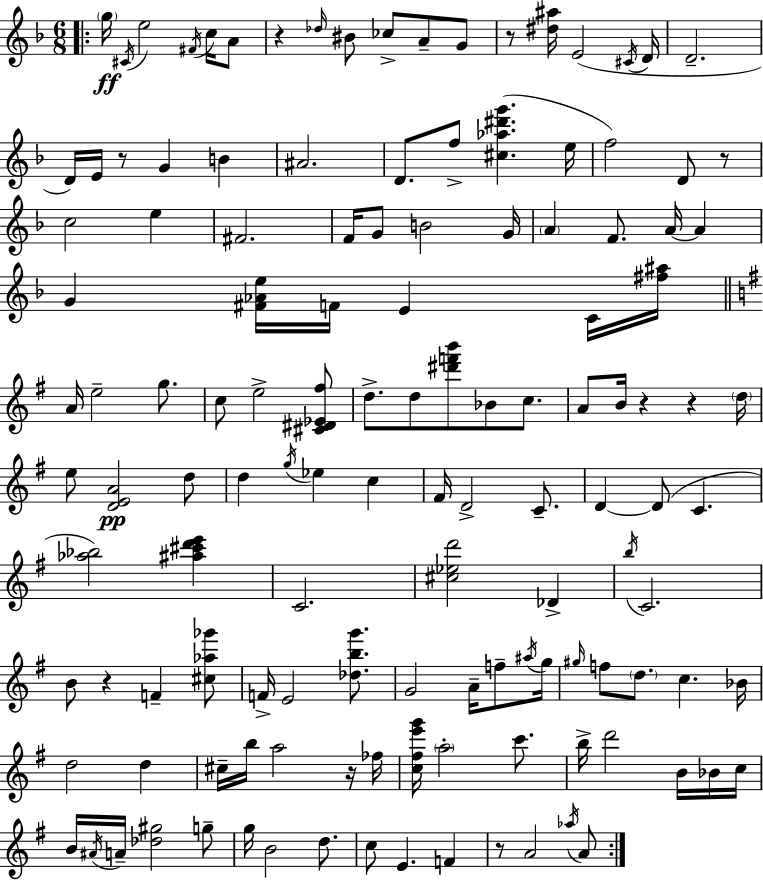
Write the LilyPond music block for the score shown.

{
  \clef treble
  \numericTimeSignature
  \time 6/8
  \key d \minor
  \repeat volta 2 { \bar ".|:" \parenthesize g''16\ff \acciaccatura { cis'16 } e''2 \acciaccatura { fis'16 } c''16 a'8 | r4 \grace { des''16 } bis'8 ces''8-> a'8-- g'8 | r8 <dis'' ais''>16 e'2( \acciaccatura { cis'16 } d'16 | d'2.-- | \break d'16) e'16 r8 g'4 b'4 | ais'2. | d'8. f''8-> <cis'' aes'' dis''' g'''>4.( e''16 | f''2) d'8 r8 | \break c''2 e''4 | fis'2. | f'16 g'8 b'2 g'16 | \parenthesize a'4 f'8. a'16~ a'4 | \break g'4 <fis' aes' e''>16 f'16 e'4 c'16 <fis'' ais''>16 | \bar "||" \break \key g \major a'16 e''2-- g''8. | c''8 e''2-> <cis' dis' ees' fis''>8 | d''8.-> d''8 <dis''' f''' b'''>8 bes'8 c''8. | a'8 b'16 r4 r4 \parenthesize d''16 | \break e''8 <d' e' a'>2\pp d''8 | d''4 \acciaccatura { g''16 } ees''4 c''4 | fis'16 d'2-> c'8.-- | d'4~ d'8( c'4. | \break <aes'' bes''>2) <ais'' cis''' d''' e'''>4 | c'2. | <cis'' ees'' d'''>2 des'4-> | \acciaccatura { b''16 } c'2. | \break b'8 r4 f'4-- <cis'' aes'' ges'''>8 | f'16-> e'2 <des'' b'' g'''>8. | g'2 a'16-- f''8-- \acciaccatura { ais''16 } g''16 | \grace { gis''16 } f''8 \parenthesize d''8. c''4. bes'16 | \break d''2 d''4 | cis''16-- b''16 a''2 r16 fes''16 | <c'' fis'' e''' g'''>16 \parenthesize a''2-. c'''8. | b''16-> d'''2 b'16 bes'16 c''16 | \break b'16 \acciaccatura { ais'16 } a'16-- <des'' gis''>2 g''8-- | g''16 b'2 d''8. | c''8 e'4. f'4 | r8 a'2 \acciaccatura { aes''16 } a'8 | \break }
}